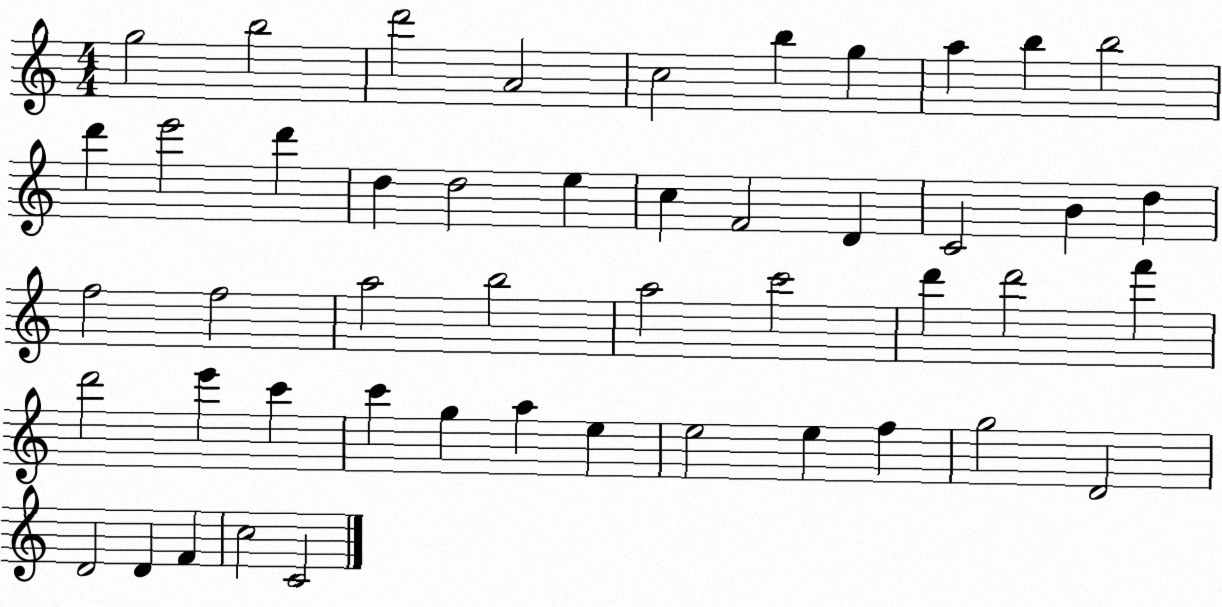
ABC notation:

X:1
T:
M:4/4
L:1/8
K:C
g4 b4 | d'4 A4 | c4 b2 g2 | a2 b2 b4 |
d'2 e'4 d'2 | d2 d4 e2 | c2 F4 D2 | C4 B2 d2 |
f4 f4 | a4 b4 | a4 c'4 | d'2 d'4 f'2 |
d'4 e'2 c'2 | c'2 g2 a2 e2 | e4 e2 f2 | g4 D4 |
D4 D2 F2 | c4 C4 |]